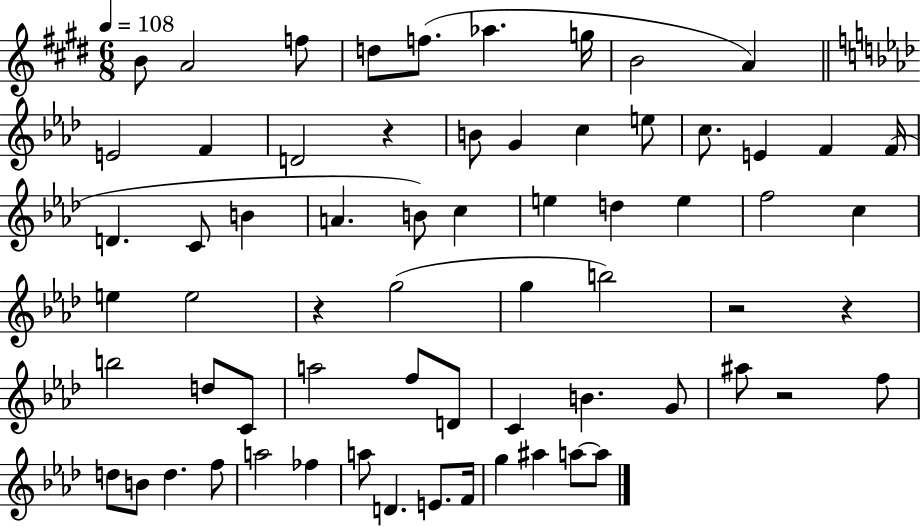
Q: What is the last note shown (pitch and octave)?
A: A5